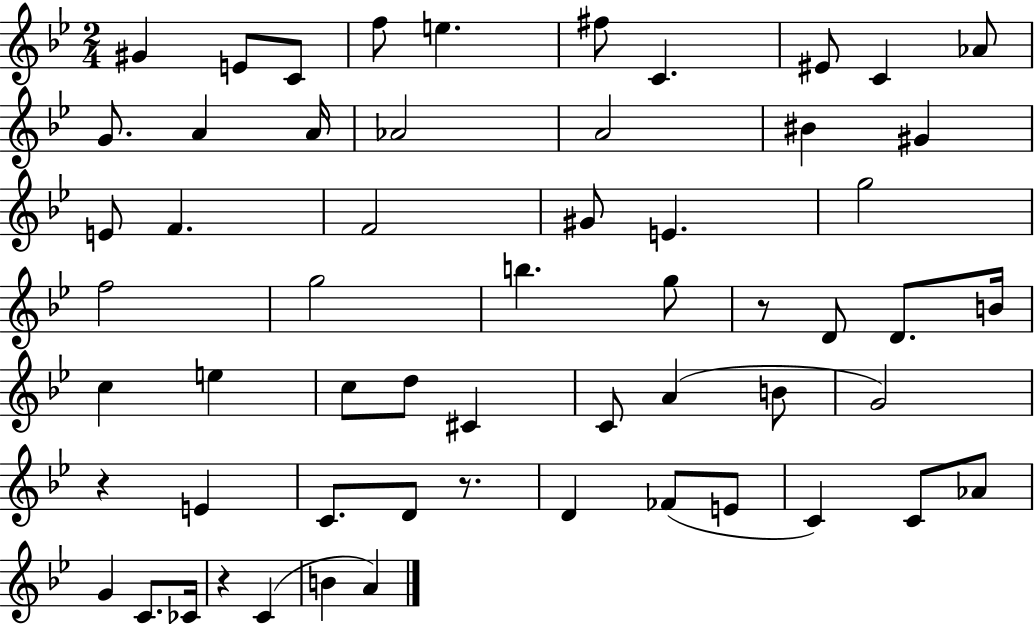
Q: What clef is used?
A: treble